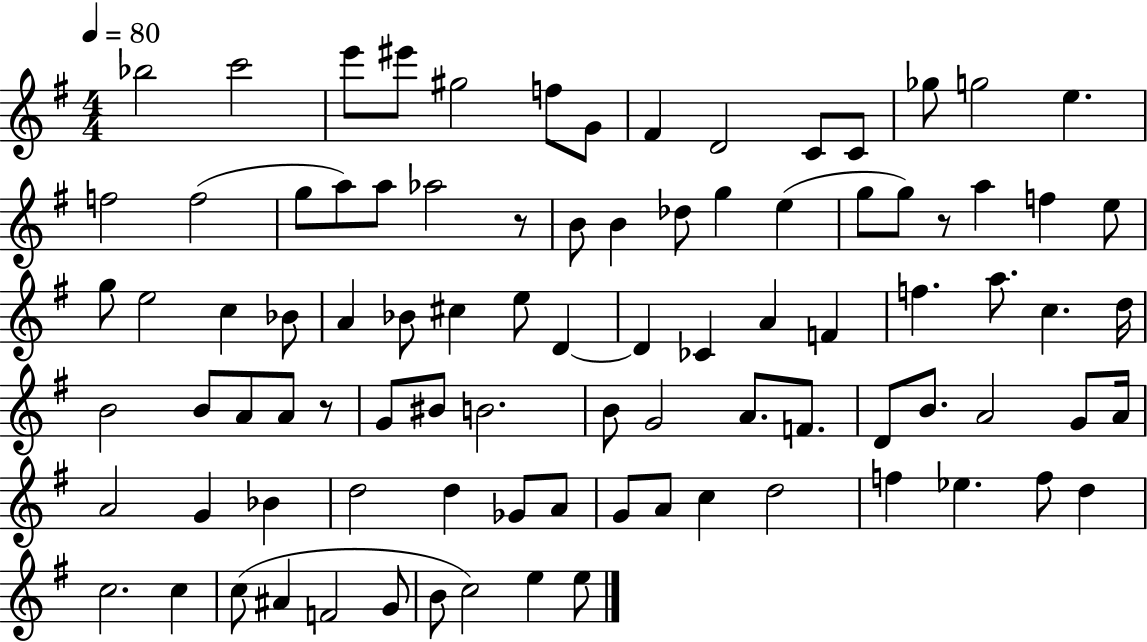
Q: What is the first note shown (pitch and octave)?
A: Bb5